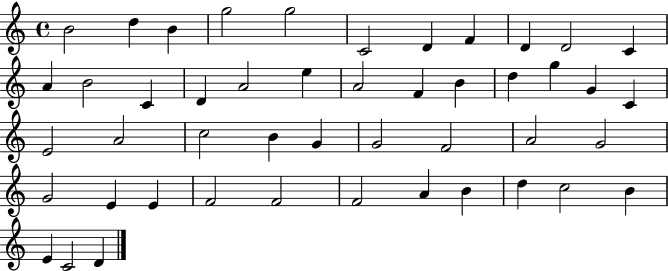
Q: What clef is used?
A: treble